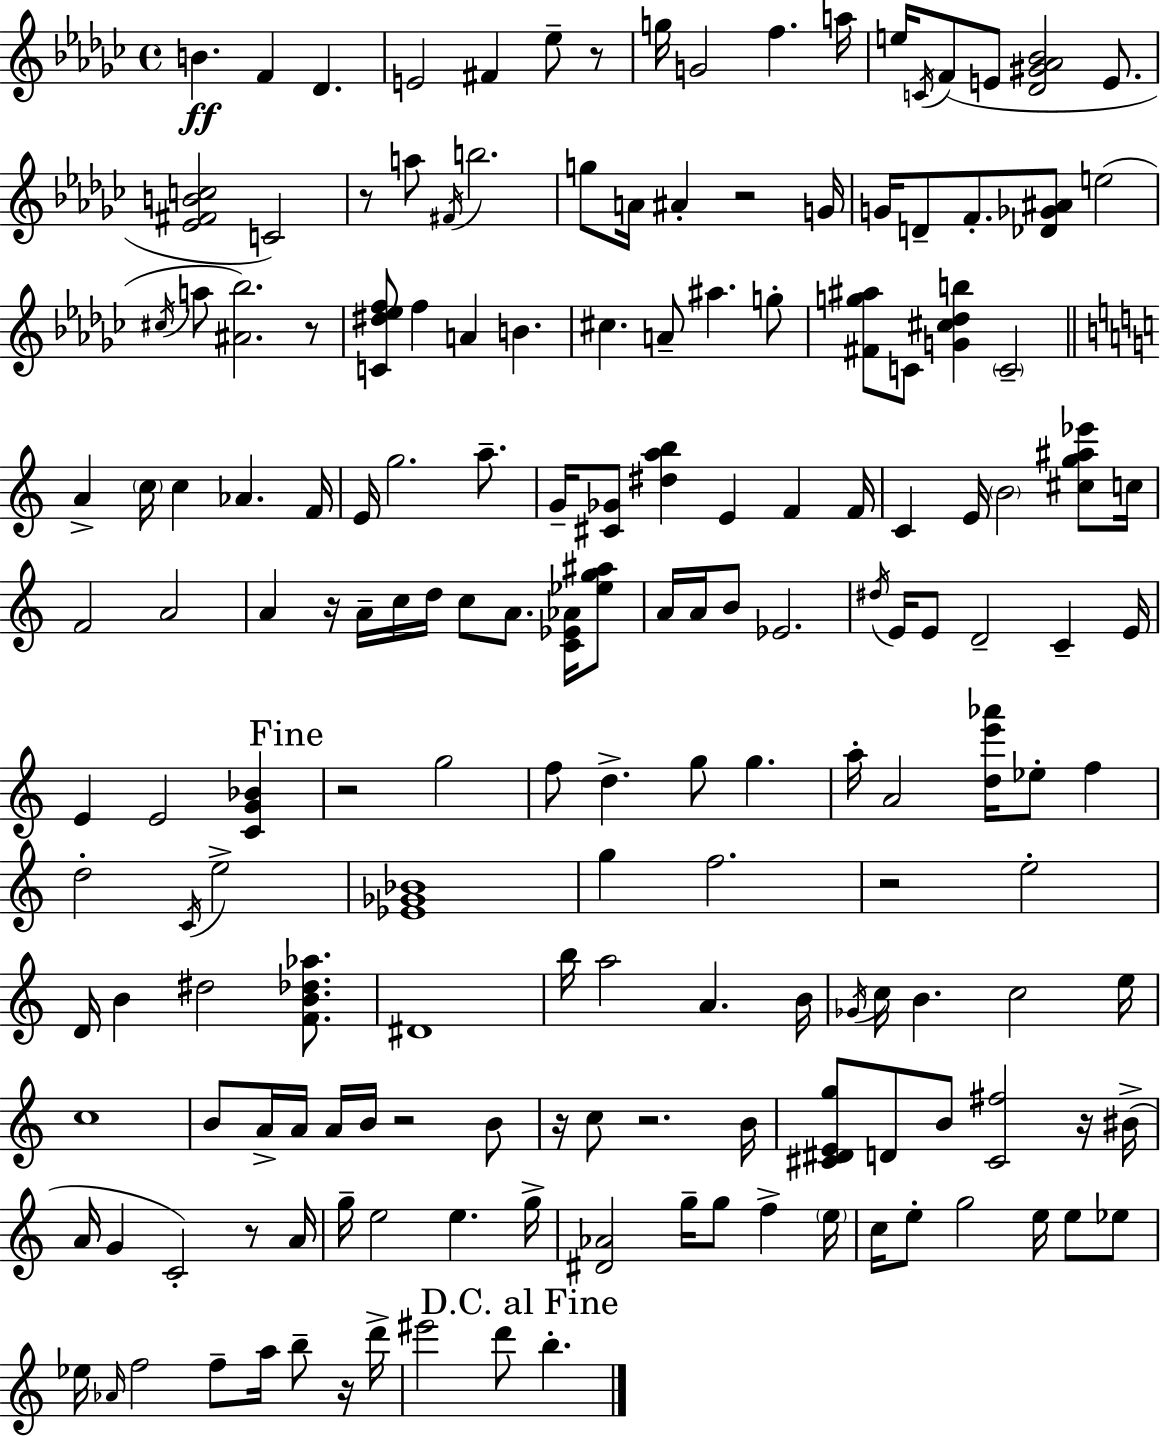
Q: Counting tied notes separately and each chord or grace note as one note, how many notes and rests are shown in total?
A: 174